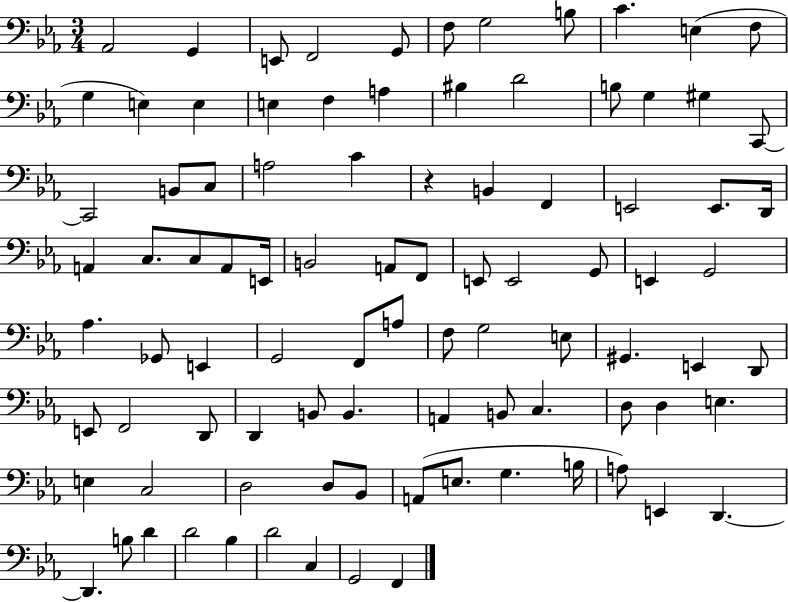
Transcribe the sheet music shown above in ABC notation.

X:1
T:
M:3/4
L:1/8
K:Eb clef=bass
A,,4 G,,2 | =E,, F,,4 G,, | F, G,4 =B, | C3 (=E,2 F, |
G,2 =E,2) =E,2 | =E,2 F,2 =A,2 | ^B,2 D4 | =B, G,2 ^G,2 C,,- |
C,,4 =B,, C, | =A,4 C2 | z2 =B,,2 F,,2 | =E,,4 =E,,3/2 D,,/2 |
=A,,2 C,3/2 C, =A,, =E,,/2 | =B,,4 =A,, F,, | =E,, =E,,4 G,, | =E,,2 G,,4 |
A,3 _G,, =E,,2 | G,,4 F,, =A, | F, G,4 =E, | ^G,,3 =E,,2 D,, |
=E,, F,,4 D,, | D,,2 =B,, =B,,3 | =A,,2 =B,, C,3 | D, D,2 =E,3 |
=E,2 C,4 | D,4 D, B,, | (=A,, =E,3/2 G,3 =B,/2 | =A,) =E,,2 D,,3- |
D,,3 =B, D2 | D4 B,2 | D4 C,2 | G,,4 F,,2 |]